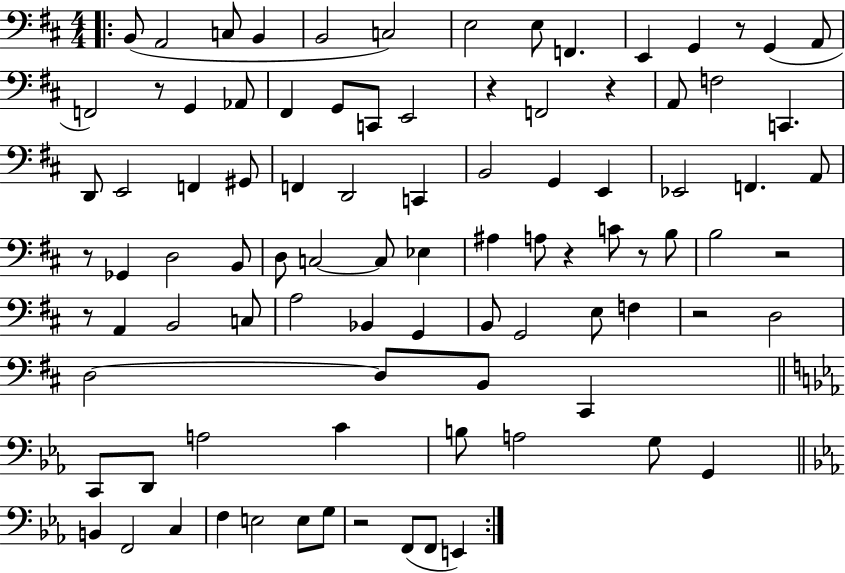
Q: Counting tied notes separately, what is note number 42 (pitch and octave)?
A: C3